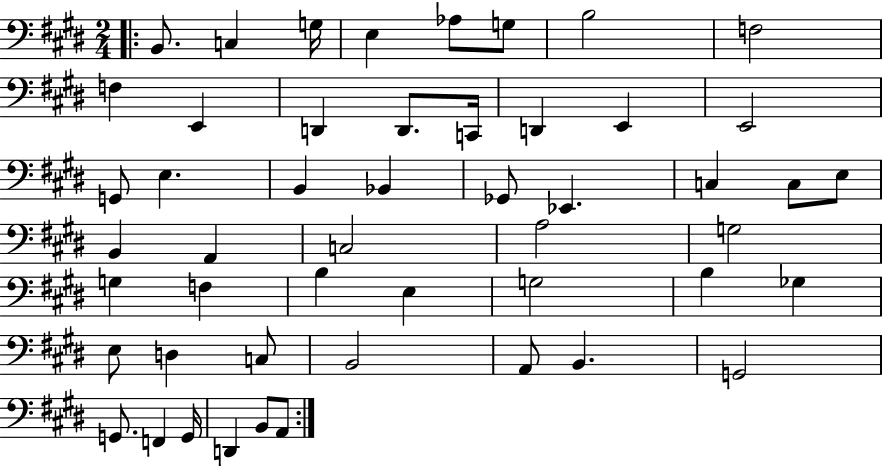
{
  \clef bass
  \numericTimeSignature
  \time 2/4
  \key e \major
  \repeat volta 2 { \bar ".|:" b,8. c4 g16 | e4 aes8 g8 | b2 | f2 | \break f4 e,4 | d,4 d,8. c,16 | d,4 e,4 | e,2 | \break g,8 e4. | b,4 bes,4 | ges,8 ees,4. | c4 c8 e8 | \break b,4 a,4 | c2 | a2 | g2 | \break g4 f4 | b4 e4 | g2 | b4 ges4 | \break e8 d4 c8 | b,2 | a,8 b,4. | g,2 | \break g,8. f,4 g,16 | d,4 b,8 a,8 | }
}